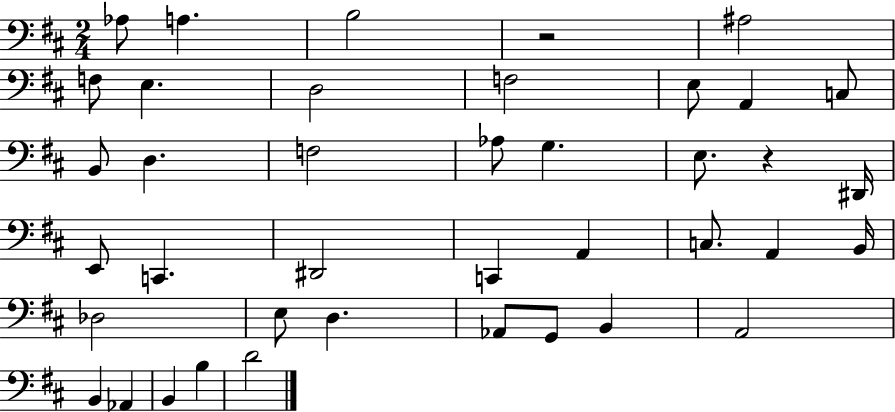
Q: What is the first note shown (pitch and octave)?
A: Ab3